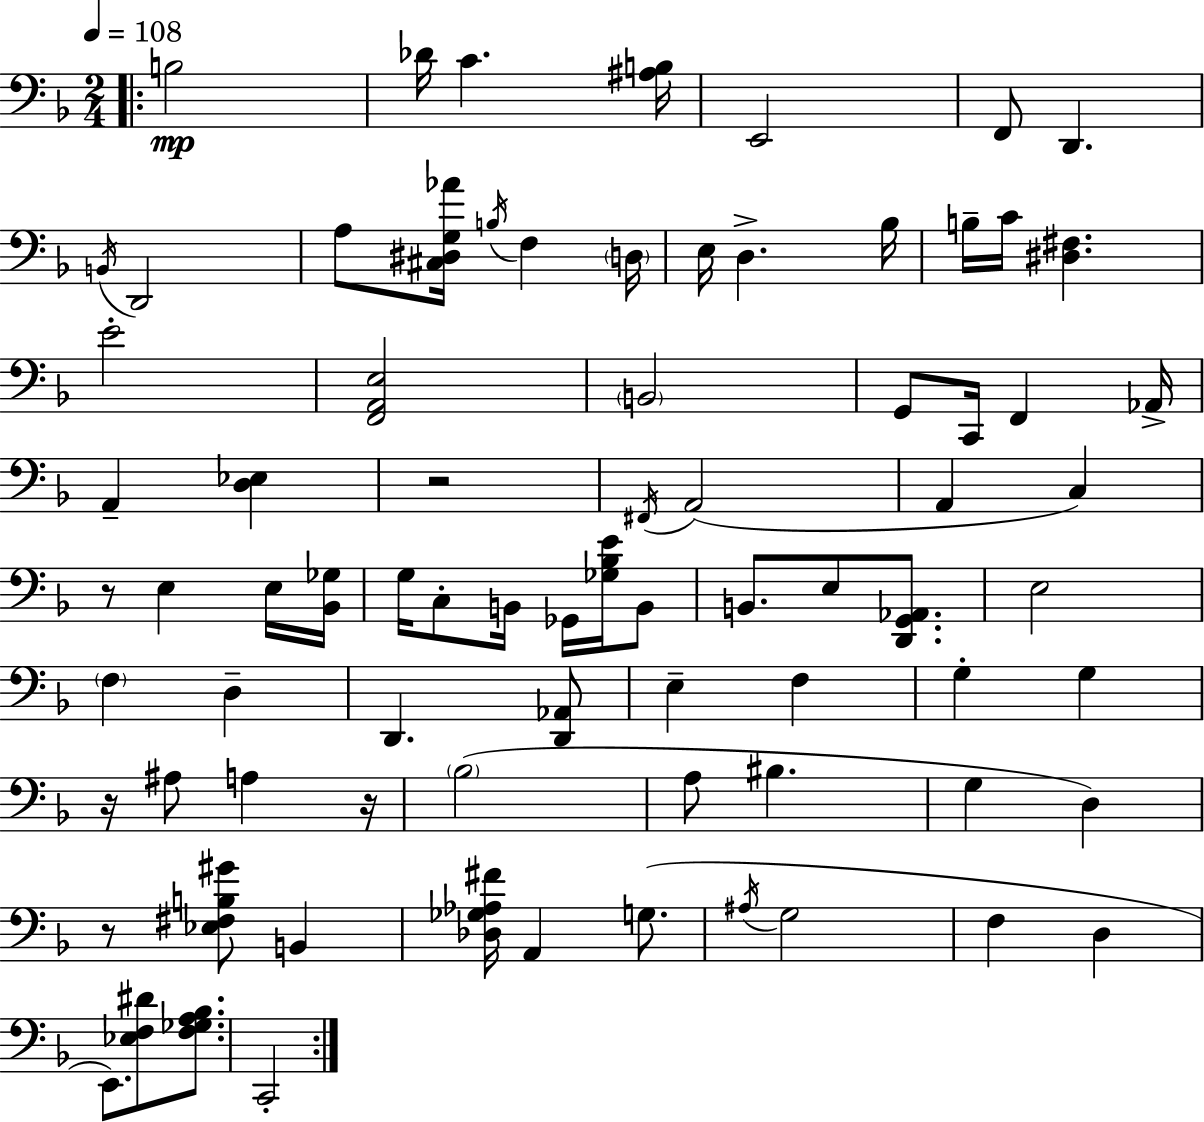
{
  \clef bass
  \numericTimeSignature
  \time 2/4
  \key f \major
  \tempo 4 = 108
  \repeat volta 2 { \bar ".|:" b2\mp | des'16 c'4. <ais b>16 | e,2 | f,8 d,4. | \break \acciaccatura { b,16 } d,2 | a8 <cis dis g aes'>16 \acciaccatura { b16 } f4 \parenthesize d16 | e16 d4.-> bes16 | b16-- c'16 <dis fis>4. | \break e'2-. | <f, a, e>2 | \parenthesize b,2 | g,8 c,16 f,4 aes,16-> | \break a,4-- <d ees>4 | r2 | \acciaccatura { fis,16 } a,2( | a,4 c4) | \break r8 e4 e16 <bes, ges>16 | g16 c8-. b,16 ges,16 <ges bes e'>16 b,8 | b,8. e8 <d, g, aes,>8. | e2 | \break \parenthesize f4 d4-- | d,4. <d, aes,>8 | e4-- f4 | g4-. g4 | \break r16 ais8 a4 r16 | \parenthesize bes2( | a8 bis4. | g4 d4) | \break r8 <ees fis b gis'>8 b,4 | <des ges aes fis'>16 a,4 g8.( | \acciaccatura { ais16 } g2 | f4 d4 | \break e,8.) <ees f dis'>8 <f ges a bes>8. | c,2-. | }
}